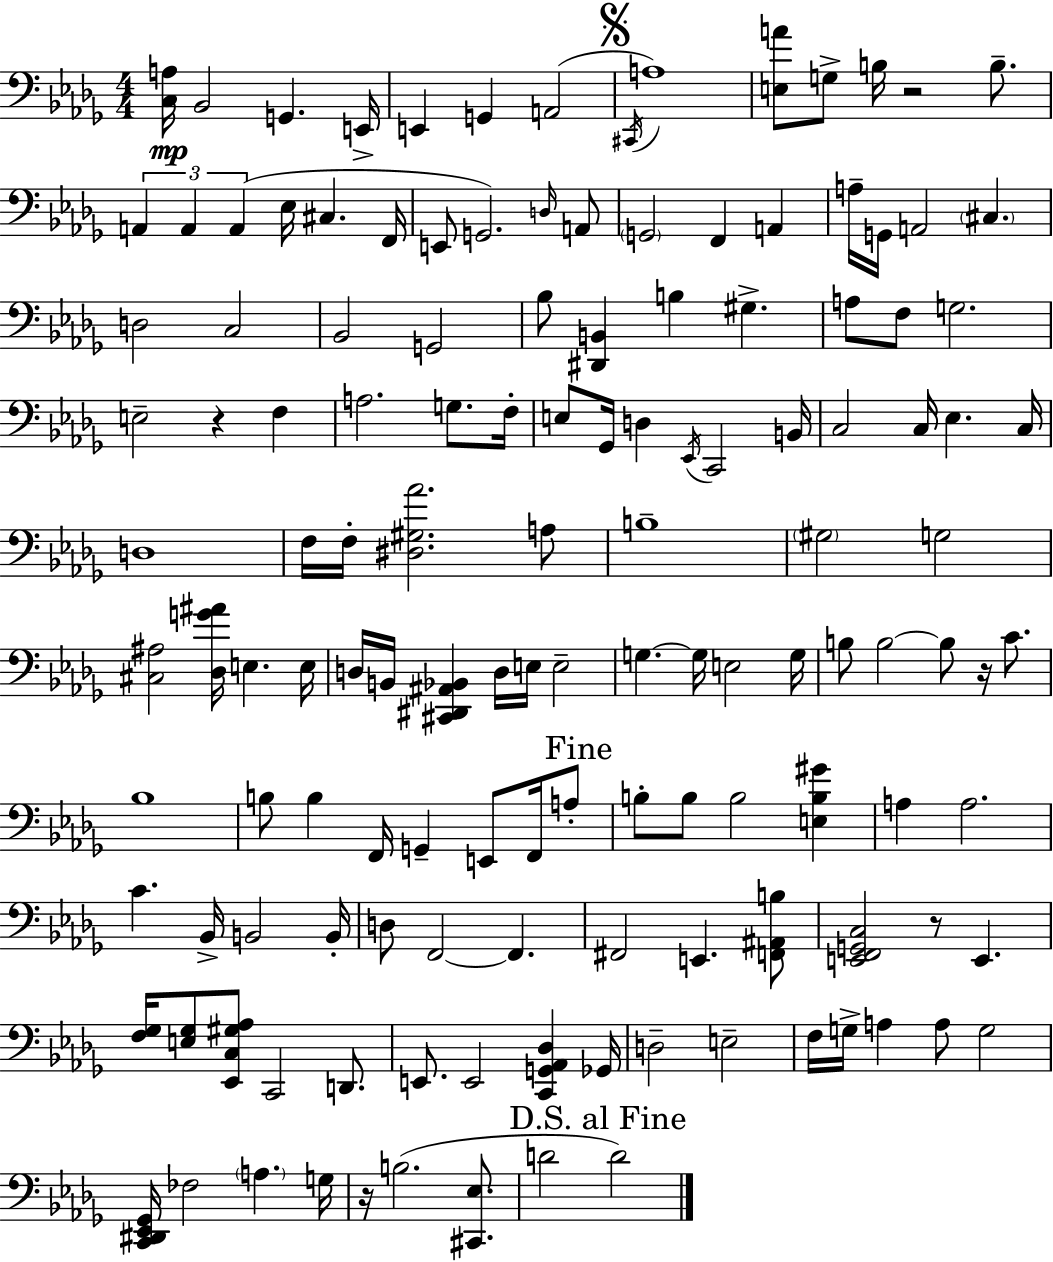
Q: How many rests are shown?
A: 5